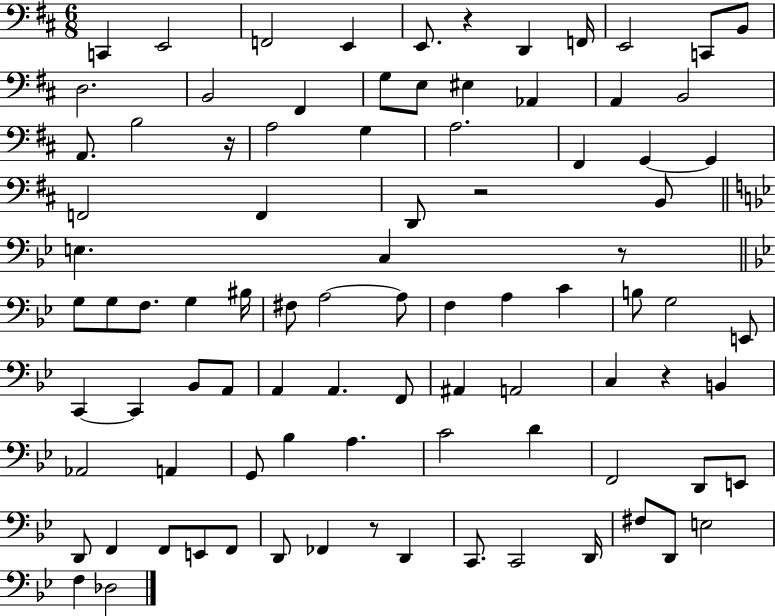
C2/q E2/h F2/h E2/q E2/e. R/q D2/q F2/s E2/h C2/e B2/e D3/h. B2/h F#2/q G3/e E3/e E#3/q Ab2/q A2/q B2/h A2/e. B3/h R/s A3/h G3/q A3/h. F#2/q G2/q G2/q F2/h F2/q D2/e R/h B2/e E3/q. C3/q R/e G3/e G3/e F3/e. G3/q B#3/s F#3/e A3/h A3/e F3/q A3/q C4/q B3/e G3/h E2/e C2/q C2/q Bb2/e A2/e A2/q A2/q. F2/e A#2/q A2/h C3/q R/q B2/q Ab2/h A2/q G2/e Bb3/q A3/q. C4/h D4/q F2/h D2/e E2/e D2/e F2/q F2/e E2/e F2/e D2/e Fb2/q R/e D2/q C2/e. C2/h D2/s F#3/e D2/e E3/h F3/q Db3/h